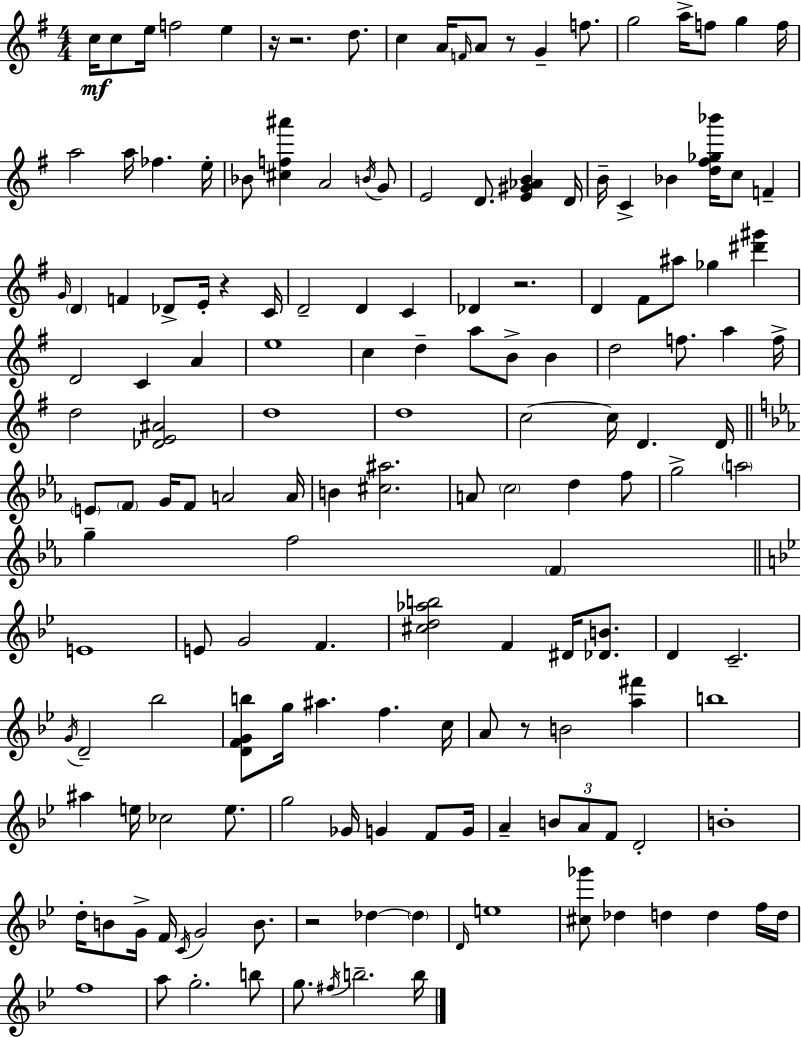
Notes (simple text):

C5/s C5/e E5/s F5/h E5/q R/s R/h. D5/e. C5/q A4/s {F4/s} A4/e R/e G4/q F5/e. G5/h A5/s F5/e G5/q F5/s A5/h A5/s Fb5/q. E5/s Bb4/e [C#5,F5,A#6]/q A4/h {B4/s} G4/e E4/h D4/e. [E4,G#4,Ab4,B4]/q D4/s B4/s C4/q Bb4/q [D5,F#5,Gb5,Bb6]/s C5/e F4/q {G4/s} D4/q F4/q Db4/e E4/s R/q C4/s D4/h D4/q C4/q Db4/q R/h. D4/q F#4/e A#5/e Gb5/q [D#6,G#6]/q D4/h C4/q A4/q E5/w C5/q D5/q A5/e B4/e B4/q D5/h F5/e. A5/q F5/s D5/h [Db4,E4,A#4]/h D5/w D5/w C5/h C5/s D4/q. D4/s E4/e F4/e G4/s F4/e A4/h A4/s B4/q [C#5,A#5]/h. A4/e C5/h D5/q F5/e G5/h A5/h G5/q F5/h F4/q E4/w E4/e G4/h F4/q. [C#5,D5,Ab5,B5]/h F4/q D#4/s [Db4,B4]/e. D4/q C4/h. {G4/s} D4/h Bb5/h [D4,F4,G4,B5]/e G5/s A#5/q. F5/q. C5/s A4/e R/e B4/h [A5,F#6]/q B5/w A#5/q E5/s Cb5/h E5/e. G5/h Gb4/s G4/q F4/e G4/s A4/q 3(B4/e A4/e F4/e) D4/h B4/w D5/s B4/e G4/s F4/s {C4/s} G4/h B4/e. R/h Db5/q Db5/q {D4/s} E5/w [C#5,Gb6]/e Db5/q D5/q D5/q F5/s D5/s F5/w A5/e G5/h. B5/e G5/e. {F#5/s} B5/h. B5/s